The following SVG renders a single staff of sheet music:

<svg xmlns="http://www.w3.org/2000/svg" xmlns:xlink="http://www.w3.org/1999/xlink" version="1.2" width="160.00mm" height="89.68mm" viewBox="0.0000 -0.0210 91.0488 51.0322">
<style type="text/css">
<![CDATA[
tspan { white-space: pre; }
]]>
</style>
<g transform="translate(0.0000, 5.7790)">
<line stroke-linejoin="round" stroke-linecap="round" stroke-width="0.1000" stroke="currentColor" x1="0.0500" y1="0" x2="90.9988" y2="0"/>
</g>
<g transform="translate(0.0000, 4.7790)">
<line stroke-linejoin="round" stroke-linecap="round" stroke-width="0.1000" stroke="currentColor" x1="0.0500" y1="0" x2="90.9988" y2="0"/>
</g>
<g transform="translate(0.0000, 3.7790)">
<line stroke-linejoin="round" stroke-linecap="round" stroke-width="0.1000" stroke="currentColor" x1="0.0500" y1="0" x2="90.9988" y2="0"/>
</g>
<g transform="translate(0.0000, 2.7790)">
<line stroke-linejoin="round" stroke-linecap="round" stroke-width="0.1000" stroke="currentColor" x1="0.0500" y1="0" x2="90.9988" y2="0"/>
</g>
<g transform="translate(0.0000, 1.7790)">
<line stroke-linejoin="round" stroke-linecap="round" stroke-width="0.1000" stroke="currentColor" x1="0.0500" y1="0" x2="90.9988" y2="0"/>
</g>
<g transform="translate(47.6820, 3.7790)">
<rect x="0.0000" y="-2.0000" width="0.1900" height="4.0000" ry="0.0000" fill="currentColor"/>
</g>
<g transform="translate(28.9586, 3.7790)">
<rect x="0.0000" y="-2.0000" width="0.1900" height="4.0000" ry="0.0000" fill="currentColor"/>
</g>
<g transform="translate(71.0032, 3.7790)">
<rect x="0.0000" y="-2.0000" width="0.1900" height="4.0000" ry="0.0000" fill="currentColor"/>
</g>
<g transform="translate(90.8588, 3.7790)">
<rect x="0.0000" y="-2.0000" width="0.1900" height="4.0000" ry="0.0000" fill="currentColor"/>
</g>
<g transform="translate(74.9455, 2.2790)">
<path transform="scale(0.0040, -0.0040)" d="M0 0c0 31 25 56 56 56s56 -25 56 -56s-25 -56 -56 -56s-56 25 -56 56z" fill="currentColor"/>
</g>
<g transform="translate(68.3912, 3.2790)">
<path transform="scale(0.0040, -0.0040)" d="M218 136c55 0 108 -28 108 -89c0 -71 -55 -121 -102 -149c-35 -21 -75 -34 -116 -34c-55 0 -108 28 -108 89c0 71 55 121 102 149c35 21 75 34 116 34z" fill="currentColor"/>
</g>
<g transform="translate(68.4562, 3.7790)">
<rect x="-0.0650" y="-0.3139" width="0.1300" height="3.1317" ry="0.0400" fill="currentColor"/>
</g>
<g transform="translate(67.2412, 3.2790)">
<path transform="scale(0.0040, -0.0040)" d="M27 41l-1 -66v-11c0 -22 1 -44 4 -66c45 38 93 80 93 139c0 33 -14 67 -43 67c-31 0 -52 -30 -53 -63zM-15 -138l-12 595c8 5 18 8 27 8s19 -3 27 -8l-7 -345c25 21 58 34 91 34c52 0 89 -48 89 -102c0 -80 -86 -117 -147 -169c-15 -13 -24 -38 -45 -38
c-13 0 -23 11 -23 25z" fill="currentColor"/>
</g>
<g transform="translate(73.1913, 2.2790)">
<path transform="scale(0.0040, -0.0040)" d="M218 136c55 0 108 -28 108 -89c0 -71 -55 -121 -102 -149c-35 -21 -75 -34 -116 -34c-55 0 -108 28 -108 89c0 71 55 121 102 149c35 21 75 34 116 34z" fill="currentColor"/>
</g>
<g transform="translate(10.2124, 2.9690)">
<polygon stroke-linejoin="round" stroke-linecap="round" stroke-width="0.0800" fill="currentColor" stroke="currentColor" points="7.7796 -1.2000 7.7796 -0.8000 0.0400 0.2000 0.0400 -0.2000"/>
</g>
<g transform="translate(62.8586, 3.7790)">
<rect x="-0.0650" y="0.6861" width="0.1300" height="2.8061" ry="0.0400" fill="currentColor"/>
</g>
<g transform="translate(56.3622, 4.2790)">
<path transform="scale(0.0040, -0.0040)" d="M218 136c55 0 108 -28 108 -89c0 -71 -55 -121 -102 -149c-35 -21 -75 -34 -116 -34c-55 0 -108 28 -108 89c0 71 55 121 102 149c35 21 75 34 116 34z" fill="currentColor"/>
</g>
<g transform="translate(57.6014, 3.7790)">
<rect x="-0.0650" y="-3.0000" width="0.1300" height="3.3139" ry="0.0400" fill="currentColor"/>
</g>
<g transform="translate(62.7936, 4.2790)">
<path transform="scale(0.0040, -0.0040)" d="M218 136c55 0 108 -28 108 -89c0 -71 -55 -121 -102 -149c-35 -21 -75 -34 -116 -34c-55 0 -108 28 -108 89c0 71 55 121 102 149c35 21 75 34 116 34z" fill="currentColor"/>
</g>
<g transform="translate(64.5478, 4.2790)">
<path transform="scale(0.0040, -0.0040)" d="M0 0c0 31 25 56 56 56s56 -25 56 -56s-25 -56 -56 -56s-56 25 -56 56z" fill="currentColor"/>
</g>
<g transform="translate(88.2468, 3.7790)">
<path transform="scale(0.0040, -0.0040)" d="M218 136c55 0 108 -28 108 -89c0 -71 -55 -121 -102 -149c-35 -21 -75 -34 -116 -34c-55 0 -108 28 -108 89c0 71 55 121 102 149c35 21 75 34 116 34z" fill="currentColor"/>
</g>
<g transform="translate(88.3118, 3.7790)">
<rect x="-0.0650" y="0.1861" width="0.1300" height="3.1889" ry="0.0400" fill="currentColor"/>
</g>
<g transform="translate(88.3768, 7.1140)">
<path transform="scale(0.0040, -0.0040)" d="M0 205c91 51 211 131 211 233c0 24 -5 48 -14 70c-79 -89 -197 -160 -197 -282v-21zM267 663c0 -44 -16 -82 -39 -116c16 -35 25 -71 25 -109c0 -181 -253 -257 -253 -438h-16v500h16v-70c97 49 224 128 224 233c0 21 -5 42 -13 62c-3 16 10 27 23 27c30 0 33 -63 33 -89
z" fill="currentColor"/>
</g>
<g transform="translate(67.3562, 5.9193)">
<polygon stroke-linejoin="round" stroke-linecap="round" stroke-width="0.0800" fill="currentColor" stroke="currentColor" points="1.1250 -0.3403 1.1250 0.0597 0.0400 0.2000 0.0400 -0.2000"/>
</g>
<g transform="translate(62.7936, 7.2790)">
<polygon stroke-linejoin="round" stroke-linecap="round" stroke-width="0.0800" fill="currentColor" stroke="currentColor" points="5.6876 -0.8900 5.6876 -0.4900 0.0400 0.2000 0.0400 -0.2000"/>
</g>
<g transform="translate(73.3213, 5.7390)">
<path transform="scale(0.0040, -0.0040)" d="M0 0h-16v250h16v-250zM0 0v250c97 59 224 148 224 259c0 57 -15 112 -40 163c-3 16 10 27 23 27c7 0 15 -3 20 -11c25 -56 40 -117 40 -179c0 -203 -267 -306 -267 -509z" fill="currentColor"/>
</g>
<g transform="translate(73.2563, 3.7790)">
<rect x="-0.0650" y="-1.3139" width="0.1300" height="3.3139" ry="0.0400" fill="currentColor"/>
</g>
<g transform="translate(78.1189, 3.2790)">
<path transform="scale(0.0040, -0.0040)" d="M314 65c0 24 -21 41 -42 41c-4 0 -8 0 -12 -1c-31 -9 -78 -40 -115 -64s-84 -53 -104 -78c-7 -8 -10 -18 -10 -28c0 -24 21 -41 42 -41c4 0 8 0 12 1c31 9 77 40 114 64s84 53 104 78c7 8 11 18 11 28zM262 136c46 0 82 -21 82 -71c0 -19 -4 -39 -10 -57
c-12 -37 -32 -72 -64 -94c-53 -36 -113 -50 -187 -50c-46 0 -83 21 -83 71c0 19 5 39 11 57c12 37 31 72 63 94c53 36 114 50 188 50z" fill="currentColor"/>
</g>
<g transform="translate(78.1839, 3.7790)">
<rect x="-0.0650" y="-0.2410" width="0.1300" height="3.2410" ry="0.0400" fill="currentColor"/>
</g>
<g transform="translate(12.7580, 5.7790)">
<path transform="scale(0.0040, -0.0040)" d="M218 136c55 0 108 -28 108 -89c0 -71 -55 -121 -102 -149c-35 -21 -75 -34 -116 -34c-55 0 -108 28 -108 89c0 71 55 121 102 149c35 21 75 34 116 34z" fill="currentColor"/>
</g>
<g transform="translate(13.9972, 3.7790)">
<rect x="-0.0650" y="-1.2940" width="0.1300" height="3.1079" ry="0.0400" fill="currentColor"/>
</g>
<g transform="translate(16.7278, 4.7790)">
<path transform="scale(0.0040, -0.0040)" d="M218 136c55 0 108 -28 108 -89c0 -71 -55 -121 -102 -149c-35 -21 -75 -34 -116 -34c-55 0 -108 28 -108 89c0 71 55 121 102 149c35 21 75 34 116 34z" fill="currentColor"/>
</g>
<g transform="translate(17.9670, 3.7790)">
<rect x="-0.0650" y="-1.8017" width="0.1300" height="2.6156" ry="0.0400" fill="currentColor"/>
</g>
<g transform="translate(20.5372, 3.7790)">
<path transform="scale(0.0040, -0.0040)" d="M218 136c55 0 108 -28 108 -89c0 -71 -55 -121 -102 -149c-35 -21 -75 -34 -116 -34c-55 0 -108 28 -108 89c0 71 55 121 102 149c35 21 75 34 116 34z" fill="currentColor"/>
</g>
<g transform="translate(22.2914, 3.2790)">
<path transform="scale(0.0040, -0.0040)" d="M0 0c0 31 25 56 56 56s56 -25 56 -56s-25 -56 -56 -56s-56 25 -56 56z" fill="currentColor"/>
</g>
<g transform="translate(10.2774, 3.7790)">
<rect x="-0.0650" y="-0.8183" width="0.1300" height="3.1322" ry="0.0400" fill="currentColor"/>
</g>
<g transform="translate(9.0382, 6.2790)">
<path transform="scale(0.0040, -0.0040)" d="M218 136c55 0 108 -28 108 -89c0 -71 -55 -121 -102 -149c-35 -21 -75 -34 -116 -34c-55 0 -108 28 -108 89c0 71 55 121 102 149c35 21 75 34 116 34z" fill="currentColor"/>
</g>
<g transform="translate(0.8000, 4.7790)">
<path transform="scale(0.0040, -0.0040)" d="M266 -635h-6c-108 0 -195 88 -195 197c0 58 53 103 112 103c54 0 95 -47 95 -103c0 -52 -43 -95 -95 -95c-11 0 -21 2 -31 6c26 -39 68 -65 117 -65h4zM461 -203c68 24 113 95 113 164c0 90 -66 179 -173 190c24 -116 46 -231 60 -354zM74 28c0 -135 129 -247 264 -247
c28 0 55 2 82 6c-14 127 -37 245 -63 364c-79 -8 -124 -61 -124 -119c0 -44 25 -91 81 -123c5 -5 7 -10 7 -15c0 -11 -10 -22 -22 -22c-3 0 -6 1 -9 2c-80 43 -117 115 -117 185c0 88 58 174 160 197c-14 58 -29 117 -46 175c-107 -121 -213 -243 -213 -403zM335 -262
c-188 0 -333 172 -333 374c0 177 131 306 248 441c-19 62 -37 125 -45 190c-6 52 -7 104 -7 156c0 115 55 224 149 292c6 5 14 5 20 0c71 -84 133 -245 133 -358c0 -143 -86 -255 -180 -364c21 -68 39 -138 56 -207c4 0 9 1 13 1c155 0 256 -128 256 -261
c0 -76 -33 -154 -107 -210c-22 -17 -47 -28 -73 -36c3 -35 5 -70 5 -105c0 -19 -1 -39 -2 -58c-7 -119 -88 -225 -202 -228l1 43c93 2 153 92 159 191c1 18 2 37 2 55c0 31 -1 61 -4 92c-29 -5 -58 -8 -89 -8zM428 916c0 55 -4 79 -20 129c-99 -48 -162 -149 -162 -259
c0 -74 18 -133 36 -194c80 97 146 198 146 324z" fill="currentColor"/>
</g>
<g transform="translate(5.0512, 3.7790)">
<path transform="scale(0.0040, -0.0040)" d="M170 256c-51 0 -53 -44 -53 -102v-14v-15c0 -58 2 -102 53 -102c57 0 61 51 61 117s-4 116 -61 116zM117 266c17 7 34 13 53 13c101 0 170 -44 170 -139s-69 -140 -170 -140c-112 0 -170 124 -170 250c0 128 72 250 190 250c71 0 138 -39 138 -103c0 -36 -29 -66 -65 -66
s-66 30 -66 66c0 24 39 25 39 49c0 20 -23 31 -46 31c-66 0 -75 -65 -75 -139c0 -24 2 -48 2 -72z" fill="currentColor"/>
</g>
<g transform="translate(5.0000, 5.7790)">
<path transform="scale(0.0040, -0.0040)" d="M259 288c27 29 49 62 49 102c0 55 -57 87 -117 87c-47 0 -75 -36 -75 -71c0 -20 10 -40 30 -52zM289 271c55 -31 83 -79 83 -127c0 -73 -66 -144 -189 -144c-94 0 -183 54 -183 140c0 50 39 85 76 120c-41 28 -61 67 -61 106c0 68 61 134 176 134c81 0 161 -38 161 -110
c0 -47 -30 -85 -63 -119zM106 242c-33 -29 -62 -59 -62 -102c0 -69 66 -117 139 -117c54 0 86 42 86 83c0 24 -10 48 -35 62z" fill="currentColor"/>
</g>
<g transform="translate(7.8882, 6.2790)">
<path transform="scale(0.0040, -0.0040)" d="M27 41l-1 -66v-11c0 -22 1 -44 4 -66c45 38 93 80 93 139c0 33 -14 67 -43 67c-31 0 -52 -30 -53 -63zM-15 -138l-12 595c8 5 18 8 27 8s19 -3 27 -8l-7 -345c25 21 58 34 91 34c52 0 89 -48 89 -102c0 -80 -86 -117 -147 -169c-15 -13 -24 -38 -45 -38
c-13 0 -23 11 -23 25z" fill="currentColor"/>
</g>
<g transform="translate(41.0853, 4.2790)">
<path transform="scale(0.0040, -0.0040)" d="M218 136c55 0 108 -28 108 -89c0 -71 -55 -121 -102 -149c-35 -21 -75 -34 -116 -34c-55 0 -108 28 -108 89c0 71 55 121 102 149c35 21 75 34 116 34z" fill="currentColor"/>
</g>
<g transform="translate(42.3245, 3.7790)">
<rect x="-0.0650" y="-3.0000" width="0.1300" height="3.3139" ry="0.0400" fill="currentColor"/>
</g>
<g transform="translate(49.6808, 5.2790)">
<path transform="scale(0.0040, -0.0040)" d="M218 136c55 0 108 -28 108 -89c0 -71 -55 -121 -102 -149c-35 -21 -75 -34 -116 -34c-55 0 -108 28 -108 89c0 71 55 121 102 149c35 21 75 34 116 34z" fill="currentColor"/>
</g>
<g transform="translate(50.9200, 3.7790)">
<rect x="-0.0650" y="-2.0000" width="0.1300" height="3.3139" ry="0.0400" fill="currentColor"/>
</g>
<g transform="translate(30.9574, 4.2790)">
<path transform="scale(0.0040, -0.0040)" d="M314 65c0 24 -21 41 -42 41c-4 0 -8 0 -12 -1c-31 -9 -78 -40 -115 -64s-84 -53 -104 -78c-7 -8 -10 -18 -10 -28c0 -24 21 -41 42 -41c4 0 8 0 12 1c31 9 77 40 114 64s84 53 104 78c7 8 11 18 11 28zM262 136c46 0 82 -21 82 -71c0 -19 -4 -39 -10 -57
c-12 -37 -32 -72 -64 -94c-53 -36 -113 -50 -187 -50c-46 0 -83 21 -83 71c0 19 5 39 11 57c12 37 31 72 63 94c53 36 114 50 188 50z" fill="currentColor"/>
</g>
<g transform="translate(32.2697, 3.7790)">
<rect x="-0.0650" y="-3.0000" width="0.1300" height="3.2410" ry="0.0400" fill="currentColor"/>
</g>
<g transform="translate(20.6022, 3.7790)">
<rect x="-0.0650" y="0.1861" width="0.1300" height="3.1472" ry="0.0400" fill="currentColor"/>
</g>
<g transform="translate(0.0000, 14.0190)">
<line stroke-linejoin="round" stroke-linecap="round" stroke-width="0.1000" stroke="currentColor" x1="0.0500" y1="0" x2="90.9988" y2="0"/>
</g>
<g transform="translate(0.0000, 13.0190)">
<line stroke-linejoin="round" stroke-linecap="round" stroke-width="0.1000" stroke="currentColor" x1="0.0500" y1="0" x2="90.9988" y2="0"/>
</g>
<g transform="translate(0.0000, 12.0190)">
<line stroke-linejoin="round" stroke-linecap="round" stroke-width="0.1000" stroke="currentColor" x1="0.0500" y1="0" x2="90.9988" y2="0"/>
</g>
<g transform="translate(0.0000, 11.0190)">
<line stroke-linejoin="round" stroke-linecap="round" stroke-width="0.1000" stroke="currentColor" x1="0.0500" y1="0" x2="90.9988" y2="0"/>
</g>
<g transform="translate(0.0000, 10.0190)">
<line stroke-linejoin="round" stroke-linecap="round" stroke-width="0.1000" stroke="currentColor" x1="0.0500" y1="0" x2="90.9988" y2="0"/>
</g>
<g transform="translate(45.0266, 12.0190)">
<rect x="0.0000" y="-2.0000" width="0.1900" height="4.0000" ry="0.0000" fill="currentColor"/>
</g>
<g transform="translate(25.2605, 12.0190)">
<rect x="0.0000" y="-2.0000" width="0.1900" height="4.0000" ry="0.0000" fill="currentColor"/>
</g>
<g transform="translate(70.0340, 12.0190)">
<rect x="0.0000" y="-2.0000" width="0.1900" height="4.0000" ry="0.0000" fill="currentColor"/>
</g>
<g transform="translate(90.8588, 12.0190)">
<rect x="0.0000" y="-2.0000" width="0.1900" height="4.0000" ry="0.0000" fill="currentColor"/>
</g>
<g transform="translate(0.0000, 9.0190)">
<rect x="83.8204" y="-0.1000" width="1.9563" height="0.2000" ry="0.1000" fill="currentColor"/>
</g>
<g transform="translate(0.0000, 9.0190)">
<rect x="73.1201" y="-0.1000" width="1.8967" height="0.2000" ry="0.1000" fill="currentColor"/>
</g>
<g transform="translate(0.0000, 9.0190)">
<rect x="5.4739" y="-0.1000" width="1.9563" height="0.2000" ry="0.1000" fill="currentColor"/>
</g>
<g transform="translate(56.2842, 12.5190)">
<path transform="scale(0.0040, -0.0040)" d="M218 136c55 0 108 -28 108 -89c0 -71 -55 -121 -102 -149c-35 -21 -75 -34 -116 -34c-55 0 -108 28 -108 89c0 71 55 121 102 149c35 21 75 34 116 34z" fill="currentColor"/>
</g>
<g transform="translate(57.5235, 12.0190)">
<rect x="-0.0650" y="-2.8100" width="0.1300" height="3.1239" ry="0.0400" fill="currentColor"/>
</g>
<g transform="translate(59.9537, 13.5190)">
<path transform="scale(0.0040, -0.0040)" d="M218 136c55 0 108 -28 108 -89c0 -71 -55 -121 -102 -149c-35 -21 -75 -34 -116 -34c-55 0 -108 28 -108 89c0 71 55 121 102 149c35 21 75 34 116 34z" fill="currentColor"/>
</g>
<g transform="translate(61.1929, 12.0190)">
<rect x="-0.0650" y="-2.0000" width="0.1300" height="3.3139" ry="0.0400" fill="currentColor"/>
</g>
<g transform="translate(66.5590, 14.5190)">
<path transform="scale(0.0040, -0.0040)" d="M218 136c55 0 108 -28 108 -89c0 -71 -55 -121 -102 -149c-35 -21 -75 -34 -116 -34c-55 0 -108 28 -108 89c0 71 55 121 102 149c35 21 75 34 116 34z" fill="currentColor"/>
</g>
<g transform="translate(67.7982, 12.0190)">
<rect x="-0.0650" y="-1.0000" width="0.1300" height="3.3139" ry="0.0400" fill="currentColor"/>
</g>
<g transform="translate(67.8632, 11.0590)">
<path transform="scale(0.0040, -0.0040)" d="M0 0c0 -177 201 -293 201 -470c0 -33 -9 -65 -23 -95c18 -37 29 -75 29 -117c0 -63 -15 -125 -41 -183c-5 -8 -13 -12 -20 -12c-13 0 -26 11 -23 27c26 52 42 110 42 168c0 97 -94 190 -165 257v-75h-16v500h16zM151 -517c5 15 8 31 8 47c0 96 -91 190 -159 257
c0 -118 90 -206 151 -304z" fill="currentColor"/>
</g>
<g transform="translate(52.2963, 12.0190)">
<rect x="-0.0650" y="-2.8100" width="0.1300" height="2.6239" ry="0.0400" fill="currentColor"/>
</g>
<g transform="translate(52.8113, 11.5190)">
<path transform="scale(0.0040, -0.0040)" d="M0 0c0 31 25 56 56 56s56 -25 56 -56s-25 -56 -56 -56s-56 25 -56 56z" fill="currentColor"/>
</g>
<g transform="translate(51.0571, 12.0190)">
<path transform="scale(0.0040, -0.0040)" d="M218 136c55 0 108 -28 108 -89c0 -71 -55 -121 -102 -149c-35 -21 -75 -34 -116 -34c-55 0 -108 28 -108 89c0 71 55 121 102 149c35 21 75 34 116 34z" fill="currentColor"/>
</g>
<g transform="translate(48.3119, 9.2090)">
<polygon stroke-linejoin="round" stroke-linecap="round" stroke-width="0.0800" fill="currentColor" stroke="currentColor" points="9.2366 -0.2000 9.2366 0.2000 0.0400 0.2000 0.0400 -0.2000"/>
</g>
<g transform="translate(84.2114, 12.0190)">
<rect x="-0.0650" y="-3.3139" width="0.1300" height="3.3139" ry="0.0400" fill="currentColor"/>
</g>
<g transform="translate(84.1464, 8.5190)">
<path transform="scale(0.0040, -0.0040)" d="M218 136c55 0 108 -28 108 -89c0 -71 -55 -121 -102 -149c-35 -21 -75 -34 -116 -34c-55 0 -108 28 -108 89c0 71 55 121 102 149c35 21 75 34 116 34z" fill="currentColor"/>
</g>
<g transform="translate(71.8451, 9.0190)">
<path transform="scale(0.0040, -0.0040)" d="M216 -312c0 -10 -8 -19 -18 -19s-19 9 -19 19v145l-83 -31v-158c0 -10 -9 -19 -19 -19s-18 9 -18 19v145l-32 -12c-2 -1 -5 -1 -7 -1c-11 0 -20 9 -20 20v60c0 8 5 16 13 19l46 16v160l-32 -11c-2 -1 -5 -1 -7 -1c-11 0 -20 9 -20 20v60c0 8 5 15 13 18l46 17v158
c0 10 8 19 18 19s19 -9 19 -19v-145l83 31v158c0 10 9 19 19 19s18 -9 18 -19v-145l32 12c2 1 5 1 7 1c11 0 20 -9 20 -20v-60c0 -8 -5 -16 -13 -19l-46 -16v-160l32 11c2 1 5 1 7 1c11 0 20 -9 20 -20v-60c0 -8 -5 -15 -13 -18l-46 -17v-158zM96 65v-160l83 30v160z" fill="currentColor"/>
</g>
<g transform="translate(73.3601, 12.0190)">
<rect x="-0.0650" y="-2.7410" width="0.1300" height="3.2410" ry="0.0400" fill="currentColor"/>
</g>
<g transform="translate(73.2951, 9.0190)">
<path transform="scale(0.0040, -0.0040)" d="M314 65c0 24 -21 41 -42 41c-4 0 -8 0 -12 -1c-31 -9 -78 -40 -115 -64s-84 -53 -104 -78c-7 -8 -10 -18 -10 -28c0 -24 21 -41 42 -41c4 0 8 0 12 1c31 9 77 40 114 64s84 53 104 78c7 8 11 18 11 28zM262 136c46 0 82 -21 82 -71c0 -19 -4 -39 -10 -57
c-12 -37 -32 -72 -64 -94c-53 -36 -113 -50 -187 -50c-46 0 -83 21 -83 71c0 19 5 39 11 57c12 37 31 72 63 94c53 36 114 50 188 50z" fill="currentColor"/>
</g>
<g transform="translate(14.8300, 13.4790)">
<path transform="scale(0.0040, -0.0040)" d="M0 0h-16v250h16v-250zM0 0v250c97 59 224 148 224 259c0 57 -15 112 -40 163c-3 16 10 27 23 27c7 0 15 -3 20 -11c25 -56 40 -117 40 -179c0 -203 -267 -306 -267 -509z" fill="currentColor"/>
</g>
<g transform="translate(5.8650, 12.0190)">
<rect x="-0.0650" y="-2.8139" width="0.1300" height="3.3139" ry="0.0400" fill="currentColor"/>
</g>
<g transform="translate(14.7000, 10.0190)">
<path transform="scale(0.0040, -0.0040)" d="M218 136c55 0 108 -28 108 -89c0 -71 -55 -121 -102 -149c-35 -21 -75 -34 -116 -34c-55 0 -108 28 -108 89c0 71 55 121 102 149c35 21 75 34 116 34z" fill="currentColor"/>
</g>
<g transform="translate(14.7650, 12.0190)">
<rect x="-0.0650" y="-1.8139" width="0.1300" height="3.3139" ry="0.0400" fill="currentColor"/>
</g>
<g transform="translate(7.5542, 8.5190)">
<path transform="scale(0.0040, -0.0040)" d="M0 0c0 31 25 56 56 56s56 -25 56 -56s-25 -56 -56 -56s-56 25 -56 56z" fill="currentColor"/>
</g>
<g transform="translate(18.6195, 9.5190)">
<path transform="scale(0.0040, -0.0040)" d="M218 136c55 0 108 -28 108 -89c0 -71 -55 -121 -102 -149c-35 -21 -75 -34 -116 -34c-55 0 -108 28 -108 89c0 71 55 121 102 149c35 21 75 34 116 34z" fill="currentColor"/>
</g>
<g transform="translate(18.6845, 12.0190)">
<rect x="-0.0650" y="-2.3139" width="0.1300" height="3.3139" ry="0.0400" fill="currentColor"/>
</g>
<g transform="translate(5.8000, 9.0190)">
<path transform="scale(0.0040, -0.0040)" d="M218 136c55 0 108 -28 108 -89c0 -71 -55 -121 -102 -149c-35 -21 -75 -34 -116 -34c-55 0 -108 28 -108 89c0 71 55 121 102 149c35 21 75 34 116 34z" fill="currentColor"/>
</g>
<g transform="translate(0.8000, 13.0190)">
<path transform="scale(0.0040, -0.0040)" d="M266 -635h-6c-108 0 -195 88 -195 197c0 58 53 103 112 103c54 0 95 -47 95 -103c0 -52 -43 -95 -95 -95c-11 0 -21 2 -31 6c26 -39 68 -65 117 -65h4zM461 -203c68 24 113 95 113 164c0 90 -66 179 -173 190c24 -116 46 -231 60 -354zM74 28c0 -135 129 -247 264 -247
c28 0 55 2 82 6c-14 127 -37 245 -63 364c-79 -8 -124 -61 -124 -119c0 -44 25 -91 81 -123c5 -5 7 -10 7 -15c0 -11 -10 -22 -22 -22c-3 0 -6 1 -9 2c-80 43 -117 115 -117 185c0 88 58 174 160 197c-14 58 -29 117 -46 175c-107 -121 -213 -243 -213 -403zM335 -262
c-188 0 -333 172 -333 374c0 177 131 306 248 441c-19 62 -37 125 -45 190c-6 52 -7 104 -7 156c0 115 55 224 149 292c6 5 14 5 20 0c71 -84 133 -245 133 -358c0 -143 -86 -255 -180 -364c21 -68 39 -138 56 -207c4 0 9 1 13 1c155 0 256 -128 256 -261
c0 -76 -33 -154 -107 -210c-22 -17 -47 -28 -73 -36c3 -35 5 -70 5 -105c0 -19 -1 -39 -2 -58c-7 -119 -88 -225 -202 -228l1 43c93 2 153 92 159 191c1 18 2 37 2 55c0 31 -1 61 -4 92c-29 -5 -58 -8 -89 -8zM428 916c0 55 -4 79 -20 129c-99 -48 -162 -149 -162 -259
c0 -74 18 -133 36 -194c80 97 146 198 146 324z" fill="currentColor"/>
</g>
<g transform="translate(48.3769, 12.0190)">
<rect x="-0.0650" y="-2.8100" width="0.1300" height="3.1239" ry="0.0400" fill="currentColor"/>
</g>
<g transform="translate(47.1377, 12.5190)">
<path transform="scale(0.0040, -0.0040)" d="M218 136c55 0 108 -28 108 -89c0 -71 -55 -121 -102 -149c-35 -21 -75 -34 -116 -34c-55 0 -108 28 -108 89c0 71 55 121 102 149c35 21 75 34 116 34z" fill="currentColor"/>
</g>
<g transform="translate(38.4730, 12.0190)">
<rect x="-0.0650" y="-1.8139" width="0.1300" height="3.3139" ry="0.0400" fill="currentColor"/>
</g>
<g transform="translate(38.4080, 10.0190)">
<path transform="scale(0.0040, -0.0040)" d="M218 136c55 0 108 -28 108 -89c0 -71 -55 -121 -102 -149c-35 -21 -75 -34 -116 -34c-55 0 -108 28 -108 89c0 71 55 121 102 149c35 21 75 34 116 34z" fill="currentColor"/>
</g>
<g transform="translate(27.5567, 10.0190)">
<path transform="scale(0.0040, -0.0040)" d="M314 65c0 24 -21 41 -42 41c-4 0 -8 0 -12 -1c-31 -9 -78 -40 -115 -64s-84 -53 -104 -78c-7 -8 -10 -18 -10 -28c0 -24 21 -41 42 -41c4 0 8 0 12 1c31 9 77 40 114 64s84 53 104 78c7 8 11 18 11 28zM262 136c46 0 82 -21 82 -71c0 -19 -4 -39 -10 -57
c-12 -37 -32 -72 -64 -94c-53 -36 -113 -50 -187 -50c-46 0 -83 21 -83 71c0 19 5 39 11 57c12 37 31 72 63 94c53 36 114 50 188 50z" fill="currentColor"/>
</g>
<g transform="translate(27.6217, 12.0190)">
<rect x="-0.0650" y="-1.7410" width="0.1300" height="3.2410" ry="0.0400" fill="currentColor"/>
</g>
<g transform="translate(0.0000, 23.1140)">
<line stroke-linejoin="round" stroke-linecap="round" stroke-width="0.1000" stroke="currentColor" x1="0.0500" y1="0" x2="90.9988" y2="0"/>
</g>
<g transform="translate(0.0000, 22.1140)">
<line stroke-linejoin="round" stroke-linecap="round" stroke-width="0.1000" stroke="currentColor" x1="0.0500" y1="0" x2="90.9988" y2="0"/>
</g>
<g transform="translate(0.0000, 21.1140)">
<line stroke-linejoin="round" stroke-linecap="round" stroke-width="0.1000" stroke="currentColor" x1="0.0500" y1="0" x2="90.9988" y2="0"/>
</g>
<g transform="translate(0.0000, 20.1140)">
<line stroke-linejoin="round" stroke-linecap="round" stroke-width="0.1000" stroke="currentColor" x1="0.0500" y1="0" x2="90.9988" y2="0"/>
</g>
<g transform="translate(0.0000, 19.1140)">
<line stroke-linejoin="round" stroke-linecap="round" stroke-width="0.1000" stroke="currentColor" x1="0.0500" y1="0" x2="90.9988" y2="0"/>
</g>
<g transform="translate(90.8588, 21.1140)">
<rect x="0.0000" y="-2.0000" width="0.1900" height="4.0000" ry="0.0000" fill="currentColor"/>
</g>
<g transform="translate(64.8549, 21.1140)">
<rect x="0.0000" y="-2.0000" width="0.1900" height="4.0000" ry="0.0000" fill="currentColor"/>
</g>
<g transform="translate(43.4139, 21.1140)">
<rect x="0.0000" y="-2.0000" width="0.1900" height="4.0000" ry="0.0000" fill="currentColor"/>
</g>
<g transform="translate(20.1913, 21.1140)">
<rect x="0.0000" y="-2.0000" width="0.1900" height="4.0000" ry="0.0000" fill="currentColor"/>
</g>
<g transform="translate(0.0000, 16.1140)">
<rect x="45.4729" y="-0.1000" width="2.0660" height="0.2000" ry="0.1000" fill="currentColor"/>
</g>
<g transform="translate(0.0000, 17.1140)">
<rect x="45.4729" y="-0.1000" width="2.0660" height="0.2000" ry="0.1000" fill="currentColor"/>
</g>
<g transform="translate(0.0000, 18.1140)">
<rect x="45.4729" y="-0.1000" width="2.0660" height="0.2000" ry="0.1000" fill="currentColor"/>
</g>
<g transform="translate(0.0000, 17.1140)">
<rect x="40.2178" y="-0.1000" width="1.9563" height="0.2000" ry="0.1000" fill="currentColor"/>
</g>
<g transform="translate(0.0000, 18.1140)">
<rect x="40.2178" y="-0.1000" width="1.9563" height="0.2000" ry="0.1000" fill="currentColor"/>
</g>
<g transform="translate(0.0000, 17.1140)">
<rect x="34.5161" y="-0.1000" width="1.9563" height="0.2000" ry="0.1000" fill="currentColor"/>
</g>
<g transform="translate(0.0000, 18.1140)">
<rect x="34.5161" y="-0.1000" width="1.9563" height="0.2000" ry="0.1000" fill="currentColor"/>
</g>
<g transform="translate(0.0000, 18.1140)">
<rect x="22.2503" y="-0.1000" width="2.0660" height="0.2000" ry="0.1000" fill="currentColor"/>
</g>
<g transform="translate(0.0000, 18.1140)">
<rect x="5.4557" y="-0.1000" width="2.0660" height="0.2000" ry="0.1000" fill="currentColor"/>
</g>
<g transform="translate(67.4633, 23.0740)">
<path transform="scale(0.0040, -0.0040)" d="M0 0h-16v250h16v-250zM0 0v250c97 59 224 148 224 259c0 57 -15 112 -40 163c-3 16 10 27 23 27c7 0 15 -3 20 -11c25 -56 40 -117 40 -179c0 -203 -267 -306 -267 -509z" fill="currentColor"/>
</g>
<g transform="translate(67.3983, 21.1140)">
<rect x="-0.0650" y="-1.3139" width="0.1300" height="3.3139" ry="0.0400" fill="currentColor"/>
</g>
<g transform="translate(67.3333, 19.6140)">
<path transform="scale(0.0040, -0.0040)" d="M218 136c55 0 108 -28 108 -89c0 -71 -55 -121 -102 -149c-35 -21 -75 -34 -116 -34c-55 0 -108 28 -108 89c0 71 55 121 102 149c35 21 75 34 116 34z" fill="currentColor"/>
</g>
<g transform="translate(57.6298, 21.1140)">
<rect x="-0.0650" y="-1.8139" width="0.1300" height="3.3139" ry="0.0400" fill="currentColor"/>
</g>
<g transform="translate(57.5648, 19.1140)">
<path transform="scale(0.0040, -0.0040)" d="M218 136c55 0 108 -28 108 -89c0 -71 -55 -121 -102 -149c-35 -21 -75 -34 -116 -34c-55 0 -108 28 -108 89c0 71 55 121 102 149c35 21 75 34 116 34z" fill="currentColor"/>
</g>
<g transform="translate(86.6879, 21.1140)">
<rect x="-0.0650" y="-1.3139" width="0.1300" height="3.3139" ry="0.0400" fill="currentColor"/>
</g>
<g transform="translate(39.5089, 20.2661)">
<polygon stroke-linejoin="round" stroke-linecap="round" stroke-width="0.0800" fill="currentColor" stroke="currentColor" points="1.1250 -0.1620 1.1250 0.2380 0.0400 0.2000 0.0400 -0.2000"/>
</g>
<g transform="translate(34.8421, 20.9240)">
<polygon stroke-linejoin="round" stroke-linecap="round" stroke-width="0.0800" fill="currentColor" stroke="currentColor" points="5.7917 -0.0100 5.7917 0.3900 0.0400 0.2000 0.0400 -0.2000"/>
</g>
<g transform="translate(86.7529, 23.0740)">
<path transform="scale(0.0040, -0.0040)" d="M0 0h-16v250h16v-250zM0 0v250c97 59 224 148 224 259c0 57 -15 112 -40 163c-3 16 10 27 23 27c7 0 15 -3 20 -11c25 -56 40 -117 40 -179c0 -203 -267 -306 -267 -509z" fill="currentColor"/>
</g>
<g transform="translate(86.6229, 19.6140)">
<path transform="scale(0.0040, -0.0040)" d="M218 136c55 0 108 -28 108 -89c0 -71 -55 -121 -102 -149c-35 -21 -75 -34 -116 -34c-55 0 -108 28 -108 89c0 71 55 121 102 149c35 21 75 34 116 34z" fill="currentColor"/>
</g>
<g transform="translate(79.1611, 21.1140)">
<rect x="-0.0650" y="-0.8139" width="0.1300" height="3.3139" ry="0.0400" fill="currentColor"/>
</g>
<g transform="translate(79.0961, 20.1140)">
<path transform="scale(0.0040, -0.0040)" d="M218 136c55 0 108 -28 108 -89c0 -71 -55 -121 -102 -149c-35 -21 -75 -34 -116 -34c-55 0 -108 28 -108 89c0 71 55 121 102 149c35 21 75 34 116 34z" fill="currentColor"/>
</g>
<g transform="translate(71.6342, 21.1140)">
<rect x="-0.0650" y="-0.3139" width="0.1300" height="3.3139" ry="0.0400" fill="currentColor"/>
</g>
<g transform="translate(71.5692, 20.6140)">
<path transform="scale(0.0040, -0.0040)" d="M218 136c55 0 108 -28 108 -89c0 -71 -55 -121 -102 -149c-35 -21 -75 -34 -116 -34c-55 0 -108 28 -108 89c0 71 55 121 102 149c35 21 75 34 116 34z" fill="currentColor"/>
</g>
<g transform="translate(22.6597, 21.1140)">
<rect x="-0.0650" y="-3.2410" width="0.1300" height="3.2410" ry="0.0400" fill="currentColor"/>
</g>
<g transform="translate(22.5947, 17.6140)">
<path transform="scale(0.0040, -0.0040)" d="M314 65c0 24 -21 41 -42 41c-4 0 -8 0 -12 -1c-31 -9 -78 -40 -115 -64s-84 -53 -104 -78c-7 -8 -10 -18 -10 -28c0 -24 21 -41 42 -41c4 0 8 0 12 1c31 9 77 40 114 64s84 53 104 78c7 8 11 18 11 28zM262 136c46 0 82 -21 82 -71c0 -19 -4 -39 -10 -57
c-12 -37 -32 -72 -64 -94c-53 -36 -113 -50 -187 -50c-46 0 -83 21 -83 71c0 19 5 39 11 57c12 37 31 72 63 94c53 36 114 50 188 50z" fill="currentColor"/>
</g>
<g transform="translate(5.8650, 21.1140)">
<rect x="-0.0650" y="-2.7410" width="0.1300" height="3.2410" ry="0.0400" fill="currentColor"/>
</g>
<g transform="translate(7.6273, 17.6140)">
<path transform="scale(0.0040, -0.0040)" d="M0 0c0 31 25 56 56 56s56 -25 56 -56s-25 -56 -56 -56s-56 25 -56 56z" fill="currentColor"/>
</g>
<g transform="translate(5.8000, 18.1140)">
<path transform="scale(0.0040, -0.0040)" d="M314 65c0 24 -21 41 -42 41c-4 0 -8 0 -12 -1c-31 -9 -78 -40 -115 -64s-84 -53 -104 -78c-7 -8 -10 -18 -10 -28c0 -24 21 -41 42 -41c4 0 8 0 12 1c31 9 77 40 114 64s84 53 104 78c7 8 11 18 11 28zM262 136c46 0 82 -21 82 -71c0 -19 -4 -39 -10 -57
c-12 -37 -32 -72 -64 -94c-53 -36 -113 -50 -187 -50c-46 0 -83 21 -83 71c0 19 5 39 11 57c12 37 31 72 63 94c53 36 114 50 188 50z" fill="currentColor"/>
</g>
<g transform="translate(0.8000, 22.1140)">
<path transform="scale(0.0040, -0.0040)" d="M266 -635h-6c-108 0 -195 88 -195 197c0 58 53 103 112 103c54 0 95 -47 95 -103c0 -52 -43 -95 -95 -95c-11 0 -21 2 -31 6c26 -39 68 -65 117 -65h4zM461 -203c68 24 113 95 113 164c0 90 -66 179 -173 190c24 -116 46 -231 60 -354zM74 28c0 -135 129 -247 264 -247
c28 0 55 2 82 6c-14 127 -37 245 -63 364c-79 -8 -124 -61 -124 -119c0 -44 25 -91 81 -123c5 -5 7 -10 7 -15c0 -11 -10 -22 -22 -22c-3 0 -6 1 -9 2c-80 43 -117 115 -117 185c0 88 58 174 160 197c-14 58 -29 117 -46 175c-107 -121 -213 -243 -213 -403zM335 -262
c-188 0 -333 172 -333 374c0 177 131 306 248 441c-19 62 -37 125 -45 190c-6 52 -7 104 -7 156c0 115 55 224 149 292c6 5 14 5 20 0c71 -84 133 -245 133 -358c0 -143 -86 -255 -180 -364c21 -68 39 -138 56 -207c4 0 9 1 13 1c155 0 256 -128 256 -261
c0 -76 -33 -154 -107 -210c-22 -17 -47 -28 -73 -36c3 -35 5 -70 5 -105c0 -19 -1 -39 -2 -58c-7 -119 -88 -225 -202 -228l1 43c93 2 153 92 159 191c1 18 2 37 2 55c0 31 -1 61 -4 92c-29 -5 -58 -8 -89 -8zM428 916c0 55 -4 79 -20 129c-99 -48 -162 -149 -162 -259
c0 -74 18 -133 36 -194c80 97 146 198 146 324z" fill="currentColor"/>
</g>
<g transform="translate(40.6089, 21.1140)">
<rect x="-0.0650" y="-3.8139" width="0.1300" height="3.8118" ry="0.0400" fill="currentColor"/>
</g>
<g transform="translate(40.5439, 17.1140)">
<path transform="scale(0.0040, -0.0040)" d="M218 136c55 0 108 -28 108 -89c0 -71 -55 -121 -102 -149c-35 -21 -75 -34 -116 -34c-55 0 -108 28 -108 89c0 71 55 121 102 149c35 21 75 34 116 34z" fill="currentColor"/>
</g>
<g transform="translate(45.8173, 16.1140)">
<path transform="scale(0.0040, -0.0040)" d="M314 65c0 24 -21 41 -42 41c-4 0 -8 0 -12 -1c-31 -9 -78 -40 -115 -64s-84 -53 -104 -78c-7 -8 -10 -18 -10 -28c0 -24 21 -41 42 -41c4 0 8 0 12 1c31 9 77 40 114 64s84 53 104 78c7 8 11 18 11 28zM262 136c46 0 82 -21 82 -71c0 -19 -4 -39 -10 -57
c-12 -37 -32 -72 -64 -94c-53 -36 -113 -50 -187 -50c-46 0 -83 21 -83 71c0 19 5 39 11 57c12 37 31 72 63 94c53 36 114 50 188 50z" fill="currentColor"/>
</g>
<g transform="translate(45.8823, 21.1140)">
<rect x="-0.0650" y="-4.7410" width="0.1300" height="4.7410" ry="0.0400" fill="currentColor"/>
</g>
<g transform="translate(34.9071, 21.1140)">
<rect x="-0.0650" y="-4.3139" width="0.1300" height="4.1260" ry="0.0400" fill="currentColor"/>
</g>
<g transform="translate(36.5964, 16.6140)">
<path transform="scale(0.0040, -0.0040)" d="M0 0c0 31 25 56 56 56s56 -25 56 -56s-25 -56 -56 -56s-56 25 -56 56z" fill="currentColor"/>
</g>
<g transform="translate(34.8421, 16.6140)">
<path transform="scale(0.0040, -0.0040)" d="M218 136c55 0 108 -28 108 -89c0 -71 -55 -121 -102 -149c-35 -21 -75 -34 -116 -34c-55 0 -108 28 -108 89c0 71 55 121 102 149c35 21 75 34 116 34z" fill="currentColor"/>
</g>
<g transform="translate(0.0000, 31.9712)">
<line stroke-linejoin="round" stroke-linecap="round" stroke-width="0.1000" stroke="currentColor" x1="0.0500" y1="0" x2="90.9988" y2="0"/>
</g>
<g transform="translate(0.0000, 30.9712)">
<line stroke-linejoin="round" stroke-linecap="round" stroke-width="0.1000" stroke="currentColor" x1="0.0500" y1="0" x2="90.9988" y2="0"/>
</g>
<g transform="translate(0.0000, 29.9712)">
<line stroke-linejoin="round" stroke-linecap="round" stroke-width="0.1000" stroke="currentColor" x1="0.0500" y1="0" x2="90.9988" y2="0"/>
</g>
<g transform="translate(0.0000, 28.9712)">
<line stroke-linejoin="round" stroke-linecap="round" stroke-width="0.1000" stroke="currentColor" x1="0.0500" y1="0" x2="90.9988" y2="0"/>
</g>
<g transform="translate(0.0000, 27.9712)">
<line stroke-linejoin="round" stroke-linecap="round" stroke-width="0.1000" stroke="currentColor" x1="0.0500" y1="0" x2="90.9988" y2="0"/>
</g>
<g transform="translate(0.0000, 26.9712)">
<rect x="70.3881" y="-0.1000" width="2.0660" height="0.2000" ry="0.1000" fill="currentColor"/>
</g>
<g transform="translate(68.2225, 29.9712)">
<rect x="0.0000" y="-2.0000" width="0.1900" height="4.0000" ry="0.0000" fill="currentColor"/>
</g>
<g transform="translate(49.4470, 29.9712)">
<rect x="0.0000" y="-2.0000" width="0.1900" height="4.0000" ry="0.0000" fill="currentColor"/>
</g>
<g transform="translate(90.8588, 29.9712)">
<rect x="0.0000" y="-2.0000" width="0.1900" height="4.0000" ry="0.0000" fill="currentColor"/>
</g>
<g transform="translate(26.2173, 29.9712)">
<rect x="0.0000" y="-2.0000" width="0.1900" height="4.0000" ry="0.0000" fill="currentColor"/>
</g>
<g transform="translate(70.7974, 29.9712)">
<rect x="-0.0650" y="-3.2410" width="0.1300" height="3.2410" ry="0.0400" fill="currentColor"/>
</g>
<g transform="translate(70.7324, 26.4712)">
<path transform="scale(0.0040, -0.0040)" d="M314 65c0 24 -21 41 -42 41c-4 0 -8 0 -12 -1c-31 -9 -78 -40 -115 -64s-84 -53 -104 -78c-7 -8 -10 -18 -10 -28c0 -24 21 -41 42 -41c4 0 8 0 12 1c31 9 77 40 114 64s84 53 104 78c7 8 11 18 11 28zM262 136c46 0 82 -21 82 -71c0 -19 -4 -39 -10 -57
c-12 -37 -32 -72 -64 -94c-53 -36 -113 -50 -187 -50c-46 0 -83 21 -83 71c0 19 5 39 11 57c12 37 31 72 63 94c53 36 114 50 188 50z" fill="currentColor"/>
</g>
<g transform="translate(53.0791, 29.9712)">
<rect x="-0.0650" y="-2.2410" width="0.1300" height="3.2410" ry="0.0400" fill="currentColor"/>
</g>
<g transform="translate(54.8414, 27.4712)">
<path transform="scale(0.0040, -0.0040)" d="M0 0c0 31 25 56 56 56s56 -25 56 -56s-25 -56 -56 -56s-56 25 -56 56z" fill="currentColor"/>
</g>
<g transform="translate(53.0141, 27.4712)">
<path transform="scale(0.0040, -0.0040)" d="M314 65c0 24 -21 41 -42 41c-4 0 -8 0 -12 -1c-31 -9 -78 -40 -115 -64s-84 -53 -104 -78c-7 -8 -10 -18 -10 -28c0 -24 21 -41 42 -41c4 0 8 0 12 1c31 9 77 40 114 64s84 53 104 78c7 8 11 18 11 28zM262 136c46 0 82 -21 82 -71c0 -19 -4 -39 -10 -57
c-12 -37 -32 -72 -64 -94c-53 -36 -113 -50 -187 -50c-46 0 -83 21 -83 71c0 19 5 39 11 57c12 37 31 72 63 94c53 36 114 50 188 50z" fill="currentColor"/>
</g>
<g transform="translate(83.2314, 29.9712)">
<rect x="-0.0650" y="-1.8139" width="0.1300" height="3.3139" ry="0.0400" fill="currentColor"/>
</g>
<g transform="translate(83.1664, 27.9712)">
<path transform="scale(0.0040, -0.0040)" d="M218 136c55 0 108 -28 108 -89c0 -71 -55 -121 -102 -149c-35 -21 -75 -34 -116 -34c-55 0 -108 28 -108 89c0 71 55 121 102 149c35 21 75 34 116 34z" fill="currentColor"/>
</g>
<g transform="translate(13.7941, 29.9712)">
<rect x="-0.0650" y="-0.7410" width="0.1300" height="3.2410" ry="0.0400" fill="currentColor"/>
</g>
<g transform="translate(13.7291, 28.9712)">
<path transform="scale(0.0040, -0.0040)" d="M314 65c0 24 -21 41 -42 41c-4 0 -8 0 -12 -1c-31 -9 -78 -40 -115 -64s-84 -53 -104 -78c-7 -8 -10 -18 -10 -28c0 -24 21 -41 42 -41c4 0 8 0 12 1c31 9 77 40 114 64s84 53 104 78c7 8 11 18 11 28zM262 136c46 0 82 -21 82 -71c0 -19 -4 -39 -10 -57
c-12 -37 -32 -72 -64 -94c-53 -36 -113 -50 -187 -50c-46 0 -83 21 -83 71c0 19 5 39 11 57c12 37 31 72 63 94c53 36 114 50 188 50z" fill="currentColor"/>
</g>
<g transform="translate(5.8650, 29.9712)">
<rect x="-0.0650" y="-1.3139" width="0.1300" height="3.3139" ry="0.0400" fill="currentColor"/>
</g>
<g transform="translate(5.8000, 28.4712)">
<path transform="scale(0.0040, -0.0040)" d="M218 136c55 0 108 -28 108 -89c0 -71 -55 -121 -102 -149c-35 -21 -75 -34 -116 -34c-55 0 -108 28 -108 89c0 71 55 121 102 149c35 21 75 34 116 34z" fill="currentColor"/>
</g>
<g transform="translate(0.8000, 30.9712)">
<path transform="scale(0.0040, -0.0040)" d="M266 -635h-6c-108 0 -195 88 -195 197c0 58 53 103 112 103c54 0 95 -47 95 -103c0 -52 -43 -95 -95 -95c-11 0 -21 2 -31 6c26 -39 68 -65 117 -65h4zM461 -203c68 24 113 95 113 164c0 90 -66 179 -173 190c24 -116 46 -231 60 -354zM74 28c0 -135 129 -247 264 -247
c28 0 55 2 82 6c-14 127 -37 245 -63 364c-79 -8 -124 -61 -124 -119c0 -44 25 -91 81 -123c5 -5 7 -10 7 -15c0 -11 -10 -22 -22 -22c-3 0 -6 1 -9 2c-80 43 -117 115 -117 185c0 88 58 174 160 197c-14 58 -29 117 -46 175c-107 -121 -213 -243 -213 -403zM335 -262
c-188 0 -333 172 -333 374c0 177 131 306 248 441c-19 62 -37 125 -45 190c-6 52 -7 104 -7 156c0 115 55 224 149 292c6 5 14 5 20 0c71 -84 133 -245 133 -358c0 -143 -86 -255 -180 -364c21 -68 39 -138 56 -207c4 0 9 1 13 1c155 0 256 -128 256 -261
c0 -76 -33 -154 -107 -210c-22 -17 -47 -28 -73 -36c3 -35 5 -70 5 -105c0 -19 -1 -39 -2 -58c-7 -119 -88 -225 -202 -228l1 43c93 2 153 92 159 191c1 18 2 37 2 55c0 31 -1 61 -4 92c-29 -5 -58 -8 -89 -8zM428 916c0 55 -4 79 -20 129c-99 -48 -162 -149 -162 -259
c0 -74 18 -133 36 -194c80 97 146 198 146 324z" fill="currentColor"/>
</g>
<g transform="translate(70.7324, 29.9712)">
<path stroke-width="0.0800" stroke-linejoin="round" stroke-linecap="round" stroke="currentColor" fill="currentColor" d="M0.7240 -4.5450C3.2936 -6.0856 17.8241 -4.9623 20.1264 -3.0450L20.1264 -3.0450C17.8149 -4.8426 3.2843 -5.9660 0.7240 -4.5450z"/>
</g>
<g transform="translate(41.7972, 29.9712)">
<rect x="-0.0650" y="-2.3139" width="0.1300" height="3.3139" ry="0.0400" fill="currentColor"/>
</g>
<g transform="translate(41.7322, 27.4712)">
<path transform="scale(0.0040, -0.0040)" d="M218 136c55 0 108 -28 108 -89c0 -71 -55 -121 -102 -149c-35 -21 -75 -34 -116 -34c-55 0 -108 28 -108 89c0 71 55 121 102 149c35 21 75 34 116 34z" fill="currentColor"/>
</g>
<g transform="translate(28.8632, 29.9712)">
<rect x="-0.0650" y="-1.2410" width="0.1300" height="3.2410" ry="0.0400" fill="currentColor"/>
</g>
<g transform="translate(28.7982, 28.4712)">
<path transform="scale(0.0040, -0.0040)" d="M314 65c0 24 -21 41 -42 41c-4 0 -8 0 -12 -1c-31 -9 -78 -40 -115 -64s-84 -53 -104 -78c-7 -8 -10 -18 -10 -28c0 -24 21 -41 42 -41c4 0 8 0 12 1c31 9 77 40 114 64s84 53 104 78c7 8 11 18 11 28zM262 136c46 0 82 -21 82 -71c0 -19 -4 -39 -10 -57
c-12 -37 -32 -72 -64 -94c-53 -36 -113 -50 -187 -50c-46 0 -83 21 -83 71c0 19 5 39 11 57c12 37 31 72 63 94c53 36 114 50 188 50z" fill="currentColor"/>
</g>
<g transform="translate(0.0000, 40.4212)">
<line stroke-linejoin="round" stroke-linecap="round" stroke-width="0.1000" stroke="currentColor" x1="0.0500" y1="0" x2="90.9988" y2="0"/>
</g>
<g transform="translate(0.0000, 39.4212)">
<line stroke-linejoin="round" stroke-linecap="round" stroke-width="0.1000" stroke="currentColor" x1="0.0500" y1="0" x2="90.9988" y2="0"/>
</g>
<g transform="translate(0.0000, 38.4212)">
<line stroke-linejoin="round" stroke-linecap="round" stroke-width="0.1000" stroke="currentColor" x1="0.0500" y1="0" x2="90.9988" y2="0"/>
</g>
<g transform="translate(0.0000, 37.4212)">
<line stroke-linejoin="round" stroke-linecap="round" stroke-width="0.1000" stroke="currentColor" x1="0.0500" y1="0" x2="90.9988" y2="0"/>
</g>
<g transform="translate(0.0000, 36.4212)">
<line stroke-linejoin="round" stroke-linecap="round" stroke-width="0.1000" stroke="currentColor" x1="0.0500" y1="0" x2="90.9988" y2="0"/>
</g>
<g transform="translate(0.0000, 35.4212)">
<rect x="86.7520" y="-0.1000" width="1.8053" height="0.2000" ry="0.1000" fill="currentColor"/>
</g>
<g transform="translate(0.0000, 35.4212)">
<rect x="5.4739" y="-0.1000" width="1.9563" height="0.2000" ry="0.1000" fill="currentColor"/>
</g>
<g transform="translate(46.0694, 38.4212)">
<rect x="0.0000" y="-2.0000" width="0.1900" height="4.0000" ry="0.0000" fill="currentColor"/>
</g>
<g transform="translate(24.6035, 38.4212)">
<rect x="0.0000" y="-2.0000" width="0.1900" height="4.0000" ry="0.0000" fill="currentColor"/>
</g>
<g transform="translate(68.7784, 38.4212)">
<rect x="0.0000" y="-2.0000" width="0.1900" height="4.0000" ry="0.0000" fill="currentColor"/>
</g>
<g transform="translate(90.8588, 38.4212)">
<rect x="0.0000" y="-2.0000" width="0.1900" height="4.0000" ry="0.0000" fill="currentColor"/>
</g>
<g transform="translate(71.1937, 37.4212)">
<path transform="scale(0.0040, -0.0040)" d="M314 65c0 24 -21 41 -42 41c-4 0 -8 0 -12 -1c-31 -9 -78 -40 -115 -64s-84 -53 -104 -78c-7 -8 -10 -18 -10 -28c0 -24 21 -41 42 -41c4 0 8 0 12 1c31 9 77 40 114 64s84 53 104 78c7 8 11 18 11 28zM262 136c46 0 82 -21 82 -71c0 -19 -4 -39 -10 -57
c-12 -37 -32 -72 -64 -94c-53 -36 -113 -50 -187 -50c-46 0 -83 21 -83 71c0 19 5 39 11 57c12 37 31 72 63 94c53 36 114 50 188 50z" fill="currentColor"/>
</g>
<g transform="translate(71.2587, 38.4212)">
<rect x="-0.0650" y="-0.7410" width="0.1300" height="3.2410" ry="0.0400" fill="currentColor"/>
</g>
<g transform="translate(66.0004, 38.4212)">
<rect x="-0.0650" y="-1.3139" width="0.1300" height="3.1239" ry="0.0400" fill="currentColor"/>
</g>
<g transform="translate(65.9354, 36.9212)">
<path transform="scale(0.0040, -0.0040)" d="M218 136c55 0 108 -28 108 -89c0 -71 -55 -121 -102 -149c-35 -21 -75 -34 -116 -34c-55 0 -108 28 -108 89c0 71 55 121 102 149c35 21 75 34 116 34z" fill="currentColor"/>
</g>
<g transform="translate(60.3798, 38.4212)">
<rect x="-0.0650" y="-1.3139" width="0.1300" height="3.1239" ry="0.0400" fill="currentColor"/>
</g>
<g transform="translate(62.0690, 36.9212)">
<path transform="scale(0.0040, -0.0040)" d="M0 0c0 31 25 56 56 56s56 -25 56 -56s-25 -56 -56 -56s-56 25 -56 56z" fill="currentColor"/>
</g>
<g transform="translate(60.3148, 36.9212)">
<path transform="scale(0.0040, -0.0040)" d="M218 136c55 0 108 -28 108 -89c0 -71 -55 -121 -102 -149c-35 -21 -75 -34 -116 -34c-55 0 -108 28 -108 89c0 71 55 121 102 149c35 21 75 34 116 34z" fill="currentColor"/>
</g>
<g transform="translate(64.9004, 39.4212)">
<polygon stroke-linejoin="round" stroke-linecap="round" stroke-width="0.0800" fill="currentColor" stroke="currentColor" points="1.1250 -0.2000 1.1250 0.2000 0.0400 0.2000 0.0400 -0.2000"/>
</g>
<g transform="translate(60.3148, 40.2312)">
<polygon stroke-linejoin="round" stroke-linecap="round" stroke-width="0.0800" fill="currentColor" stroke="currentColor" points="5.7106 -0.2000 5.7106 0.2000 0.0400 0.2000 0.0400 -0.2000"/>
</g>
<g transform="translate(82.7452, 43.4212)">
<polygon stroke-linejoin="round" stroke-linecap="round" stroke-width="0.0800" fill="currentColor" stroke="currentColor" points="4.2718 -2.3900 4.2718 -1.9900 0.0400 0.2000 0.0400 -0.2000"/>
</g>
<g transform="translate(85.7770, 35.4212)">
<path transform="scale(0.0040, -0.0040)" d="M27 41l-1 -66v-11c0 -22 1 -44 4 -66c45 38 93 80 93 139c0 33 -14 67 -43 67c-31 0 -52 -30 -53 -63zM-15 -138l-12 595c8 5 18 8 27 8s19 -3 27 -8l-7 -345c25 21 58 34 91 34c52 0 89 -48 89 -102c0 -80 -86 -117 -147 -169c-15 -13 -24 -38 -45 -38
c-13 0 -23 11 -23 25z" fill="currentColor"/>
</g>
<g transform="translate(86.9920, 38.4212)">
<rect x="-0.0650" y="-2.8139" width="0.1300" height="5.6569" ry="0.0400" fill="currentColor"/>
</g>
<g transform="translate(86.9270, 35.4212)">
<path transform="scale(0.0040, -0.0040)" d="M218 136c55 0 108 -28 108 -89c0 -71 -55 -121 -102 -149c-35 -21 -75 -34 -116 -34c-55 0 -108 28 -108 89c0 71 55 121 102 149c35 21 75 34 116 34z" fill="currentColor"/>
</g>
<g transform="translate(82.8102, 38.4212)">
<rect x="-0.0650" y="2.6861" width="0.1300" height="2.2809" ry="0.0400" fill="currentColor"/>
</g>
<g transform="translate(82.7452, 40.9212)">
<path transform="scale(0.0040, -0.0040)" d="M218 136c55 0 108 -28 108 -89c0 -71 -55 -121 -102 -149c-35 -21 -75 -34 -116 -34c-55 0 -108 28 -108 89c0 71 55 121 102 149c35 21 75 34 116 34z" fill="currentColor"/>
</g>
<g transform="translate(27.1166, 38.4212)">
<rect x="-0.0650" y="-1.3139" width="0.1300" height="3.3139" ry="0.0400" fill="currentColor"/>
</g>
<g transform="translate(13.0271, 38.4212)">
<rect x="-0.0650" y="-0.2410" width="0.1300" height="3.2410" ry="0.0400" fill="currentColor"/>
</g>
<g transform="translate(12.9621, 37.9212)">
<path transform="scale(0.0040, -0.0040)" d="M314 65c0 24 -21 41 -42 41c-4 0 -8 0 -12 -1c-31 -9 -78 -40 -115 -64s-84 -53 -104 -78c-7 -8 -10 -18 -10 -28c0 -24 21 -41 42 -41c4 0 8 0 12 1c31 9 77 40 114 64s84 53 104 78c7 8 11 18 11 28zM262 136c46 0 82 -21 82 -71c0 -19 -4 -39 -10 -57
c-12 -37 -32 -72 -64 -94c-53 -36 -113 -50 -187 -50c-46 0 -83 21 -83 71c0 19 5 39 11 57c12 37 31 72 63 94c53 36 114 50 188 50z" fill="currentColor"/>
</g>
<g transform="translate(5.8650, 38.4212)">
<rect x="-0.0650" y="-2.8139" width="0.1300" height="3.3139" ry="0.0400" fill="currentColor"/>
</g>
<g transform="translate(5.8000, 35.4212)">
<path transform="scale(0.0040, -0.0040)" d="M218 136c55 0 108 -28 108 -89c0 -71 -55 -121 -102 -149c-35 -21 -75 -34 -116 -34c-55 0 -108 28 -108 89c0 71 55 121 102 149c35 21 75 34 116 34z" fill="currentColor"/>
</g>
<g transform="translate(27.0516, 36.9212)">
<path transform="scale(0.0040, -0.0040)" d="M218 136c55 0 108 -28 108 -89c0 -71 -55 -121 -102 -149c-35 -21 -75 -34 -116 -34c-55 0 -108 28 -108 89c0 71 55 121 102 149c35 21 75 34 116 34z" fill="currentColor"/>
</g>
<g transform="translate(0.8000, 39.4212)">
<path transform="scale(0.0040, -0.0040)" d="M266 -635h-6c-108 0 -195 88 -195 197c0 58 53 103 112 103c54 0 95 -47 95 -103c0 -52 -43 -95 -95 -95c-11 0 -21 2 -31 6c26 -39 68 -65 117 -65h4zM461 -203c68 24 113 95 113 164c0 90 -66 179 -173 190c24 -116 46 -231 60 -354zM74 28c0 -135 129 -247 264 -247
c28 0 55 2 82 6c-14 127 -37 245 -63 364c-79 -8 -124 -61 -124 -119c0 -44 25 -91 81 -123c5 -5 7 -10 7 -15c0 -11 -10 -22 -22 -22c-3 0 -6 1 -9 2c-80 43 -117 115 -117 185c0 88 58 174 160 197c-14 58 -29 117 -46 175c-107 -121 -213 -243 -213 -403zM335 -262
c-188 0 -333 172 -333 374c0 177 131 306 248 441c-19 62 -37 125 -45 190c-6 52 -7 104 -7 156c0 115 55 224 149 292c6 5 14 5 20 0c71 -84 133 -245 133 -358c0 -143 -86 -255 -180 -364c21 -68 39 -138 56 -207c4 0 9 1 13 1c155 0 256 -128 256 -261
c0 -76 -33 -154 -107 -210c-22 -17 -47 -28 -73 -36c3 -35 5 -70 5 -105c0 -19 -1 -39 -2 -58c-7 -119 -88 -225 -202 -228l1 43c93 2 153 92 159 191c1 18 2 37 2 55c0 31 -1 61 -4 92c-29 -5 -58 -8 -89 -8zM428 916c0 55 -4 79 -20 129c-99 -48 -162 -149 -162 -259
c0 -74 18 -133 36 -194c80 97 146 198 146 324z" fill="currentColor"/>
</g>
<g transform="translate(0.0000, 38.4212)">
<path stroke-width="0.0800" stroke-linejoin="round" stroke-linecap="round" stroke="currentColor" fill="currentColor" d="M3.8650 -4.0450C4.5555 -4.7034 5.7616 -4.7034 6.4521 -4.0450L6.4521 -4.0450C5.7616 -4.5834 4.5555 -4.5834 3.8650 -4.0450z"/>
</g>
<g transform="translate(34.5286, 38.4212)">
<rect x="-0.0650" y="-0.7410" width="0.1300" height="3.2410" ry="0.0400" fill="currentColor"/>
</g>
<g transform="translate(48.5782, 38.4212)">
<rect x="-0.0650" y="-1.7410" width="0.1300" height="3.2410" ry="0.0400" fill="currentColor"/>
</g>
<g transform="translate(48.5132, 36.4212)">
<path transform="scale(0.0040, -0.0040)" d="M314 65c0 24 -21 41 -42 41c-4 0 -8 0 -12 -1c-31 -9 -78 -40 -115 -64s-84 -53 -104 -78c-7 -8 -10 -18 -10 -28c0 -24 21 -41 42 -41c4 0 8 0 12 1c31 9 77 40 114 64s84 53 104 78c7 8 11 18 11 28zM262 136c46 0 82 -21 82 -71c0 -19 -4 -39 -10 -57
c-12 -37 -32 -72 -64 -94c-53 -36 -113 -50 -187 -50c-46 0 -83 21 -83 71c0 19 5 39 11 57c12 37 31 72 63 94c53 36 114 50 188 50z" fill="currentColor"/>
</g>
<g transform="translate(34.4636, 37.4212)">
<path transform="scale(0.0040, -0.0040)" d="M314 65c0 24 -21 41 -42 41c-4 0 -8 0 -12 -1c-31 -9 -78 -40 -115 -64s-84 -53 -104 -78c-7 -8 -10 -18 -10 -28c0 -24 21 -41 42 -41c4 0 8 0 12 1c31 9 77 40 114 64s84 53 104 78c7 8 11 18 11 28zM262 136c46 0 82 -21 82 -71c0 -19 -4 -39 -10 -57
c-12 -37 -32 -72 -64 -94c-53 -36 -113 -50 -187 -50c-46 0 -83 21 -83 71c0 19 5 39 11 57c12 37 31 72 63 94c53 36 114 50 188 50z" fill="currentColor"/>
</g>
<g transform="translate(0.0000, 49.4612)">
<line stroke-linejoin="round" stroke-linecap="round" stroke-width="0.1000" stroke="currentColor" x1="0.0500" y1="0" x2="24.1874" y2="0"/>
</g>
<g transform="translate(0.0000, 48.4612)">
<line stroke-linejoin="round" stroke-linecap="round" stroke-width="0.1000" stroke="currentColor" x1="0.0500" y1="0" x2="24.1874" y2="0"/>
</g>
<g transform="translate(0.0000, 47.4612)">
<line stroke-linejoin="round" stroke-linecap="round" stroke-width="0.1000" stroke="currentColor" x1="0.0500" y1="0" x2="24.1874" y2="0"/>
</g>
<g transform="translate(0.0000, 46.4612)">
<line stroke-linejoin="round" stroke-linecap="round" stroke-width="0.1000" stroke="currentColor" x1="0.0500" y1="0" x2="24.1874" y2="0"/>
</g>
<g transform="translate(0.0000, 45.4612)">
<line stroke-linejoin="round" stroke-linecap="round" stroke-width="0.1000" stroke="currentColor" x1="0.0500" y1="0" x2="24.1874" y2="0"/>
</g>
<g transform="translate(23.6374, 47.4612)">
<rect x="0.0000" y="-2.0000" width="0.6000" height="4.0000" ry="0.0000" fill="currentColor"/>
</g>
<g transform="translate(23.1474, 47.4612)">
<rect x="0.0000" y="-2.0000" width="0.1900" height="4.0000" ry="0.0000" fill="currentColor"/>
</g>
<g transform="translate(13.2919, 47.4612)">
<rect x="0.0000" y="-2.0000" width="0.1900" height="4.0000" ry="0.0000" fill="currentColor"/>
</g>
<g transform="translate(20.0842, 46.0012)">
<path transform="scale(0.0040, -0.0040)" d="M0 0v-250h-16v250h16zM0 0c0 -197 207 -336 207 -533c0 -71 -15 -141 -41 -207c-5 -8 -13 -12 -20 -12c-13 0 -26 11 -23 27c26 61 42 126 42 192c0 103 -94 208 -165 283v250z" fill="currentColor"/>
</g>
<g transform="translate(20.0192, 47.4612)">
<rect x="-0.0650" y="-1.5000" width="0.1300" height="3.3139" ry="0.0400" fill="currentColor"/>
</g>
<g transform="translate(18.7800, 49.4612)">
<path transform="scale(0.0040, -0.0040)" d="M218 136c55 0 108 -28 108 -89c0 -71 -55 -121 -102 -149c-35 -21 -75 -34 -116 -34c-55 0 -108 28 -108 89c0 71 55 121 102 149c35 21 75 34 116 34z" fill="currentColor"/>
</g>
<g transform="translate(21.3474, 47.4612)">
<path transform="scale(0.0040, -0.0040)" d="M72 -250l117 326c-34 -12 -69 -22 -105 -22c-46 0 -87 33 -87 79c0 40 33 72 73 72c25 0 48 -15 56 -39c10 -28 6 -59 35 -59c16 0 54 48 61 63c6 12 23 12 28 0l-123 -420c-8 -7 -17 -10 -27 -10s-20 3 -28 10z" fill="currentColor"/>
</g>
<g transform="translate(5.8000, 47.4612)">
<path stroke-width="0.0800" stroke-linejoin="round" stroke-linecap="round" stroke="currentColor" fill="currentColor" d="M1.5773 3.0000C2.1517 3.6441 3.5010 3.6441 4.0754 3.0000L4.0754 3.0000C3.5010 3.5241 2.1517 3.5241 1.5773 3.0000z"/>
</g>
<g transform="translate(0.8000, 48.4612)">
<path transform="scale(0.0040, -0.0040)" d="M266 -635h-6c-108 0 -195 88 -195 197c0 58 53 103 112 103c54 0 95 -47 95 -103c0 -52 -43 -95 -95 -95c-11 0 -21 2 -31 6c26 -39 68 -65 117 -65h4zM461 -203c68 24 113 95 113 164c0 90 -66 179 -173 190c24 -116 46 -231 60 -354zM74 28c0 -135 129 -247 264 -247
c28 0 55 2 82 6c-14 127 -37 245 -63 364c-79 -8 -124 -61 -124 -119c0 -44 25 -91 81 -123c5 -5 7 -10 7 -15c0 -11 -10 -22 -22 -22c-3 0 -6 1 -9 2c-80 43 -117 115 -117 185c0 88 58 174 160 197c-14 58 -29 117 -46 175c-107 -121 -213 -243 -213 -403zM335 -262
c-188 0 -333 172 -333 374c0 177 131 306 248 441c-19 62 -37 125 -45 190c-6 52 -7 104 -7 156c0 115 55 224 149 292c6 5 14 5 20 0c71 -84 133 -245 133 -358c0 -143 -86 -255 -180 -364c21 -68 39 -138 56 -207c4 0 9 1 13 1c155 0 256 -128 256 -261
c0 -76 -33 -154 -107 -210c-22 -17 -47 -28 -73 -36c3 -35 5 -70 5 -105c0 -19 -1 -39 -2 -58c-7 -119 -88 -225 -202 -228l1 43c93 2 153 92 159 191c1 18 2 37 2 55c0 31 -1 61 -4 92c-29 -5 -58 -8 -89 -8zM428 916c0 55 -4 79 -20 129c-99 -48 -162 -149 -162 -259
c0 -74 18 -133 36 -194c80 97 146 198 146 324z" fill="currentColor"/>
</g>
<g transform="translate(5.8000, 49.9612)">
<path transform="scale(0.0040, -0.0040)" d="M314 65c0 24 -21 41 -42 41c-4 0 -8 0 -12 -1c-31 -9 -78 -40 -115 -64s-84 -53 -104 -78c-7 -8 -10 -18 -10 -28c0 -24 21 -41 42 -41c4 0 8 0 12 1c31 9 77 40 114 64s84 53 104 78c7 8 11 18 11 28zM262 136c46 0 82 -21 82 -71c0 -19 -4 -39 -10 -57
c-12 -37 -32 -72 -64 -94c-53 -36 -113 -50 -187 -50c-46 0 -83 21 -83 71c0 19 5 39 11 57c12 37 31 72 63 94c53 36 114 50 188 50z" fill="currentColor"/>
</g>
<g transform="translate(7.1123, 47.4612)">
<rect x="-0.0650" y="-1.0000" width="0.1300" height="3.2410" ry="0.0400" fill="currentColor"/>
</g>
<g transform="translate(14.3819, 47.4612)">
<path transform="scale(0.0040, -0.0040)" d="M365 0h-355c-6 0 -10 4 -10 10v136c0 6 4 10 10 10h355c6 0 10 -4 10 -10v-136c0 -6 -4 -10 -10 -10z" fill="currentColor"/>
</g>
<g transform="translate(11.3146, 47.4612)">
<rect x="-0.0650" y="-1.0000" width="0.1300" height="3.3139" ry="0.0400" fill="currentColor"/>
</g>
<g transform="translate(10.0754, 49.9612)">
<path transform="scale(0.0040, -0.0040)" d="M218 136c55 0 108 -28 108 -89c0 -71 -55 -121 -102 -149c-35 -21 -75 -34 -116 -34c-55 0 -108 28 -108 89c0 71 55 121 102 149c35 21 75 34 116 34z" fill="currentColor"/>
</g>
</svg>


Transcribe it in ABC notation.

X:1
T:
M:6/8
L:1/8
K:C
_D E G B3 | A4 A2 | F2 A2 A3/2 _c/2 | e3/2 c4 B/2 |
a3 f g2 | f4 f2 | A B3/2 A F2 D/2 | ^a4 b2 |
a6 | b4 d'3/2 c'/2 | e'4 f2 | e c2 d2 e |
e2 d4 | e4 g2 | g6 | (b4 f2 |
a2) c4 | e2 d4 | f4 e3/2 e/2 | d4 D _a |
D4- D2 | z4 E z |]